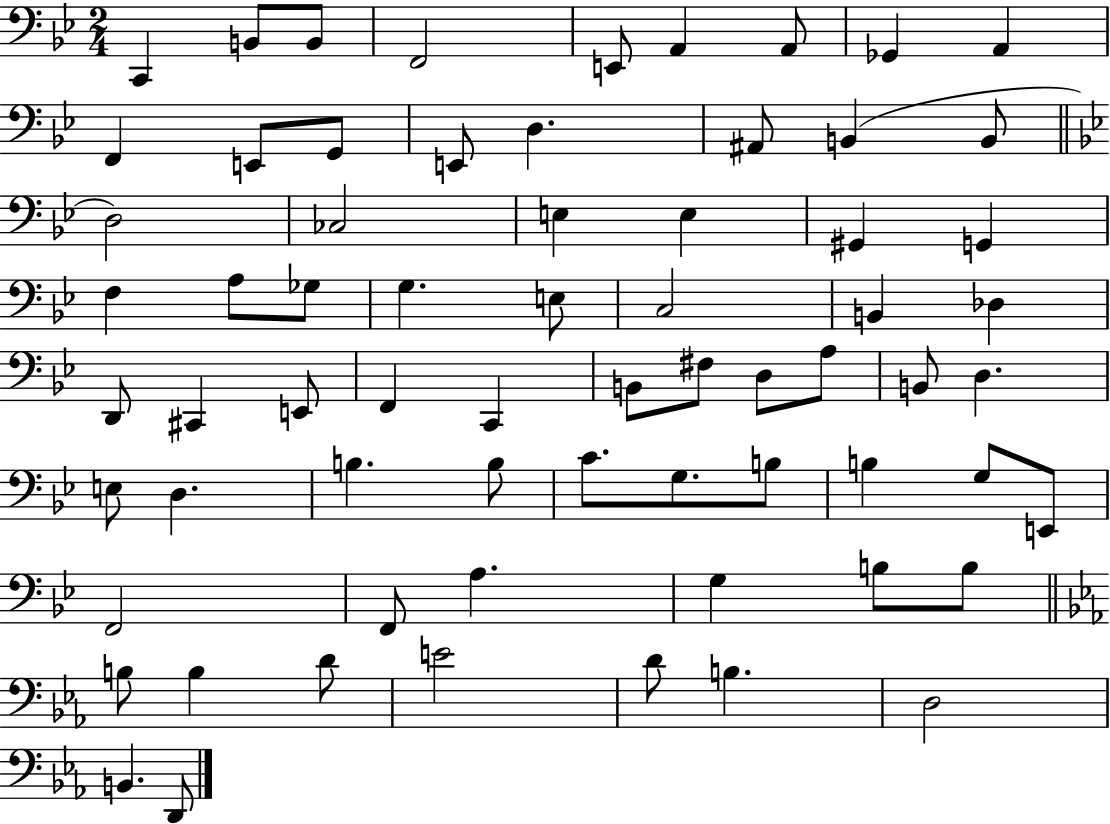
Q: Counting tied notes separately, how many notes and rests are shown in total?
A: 67